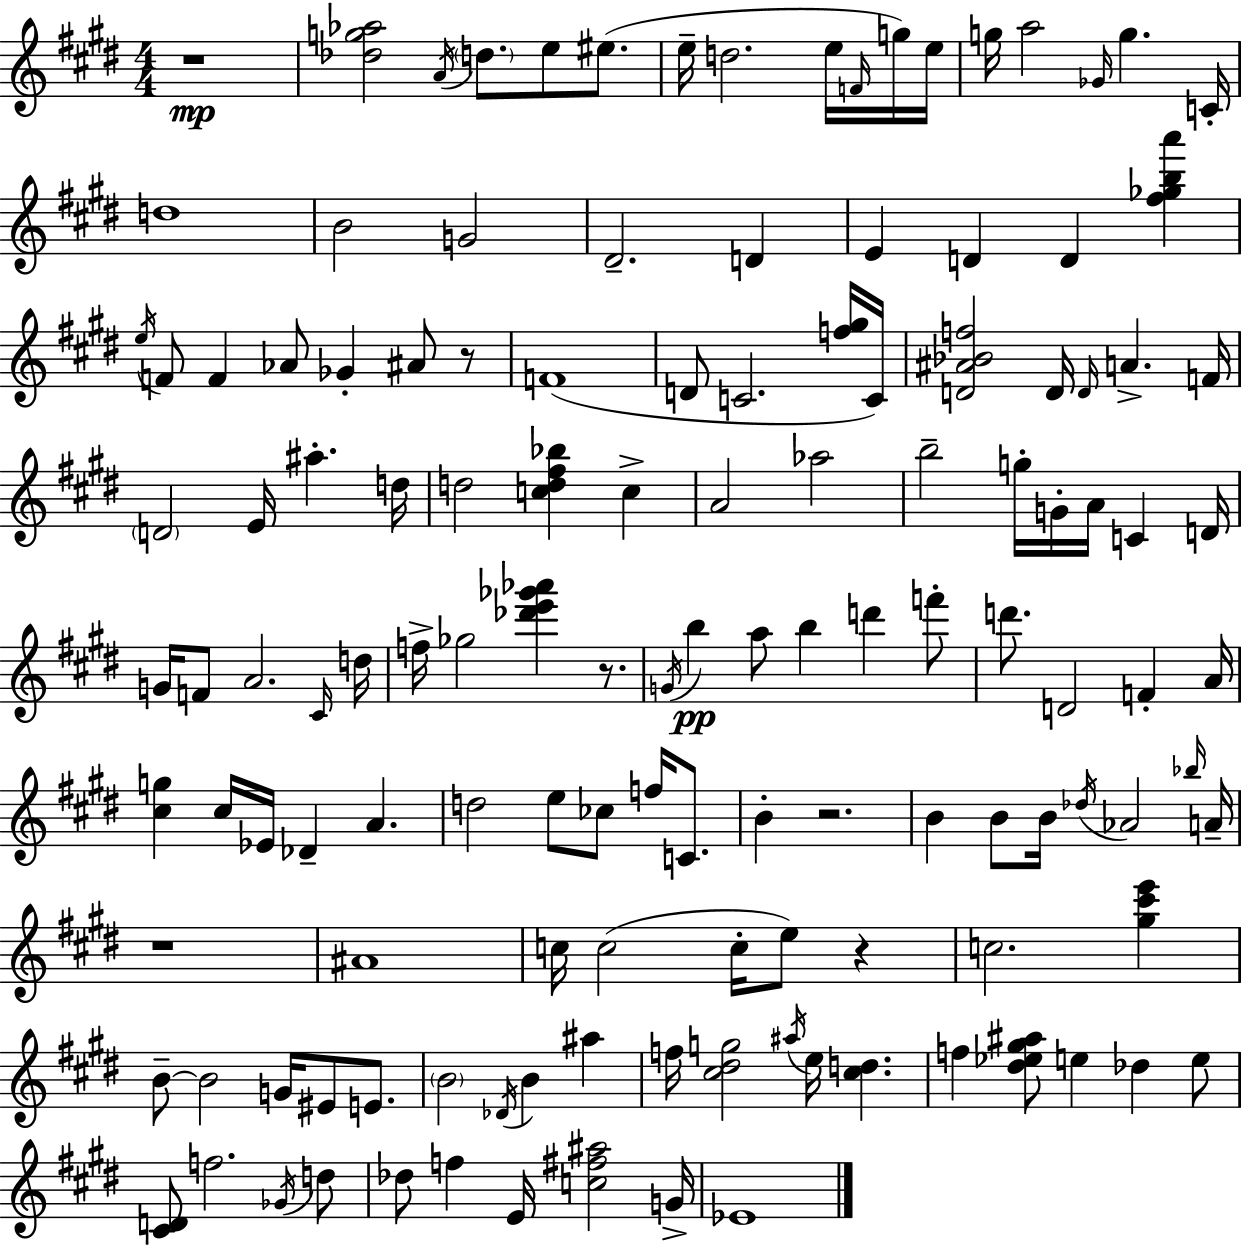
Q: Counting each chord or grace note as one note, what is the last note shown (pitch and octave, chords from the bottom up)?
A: Eb4